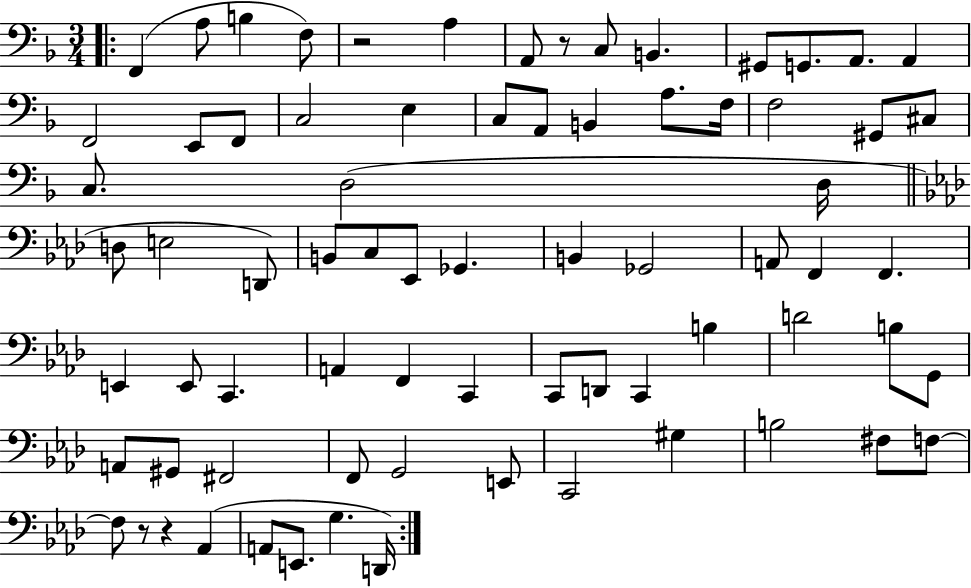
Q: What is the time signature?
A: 3/4